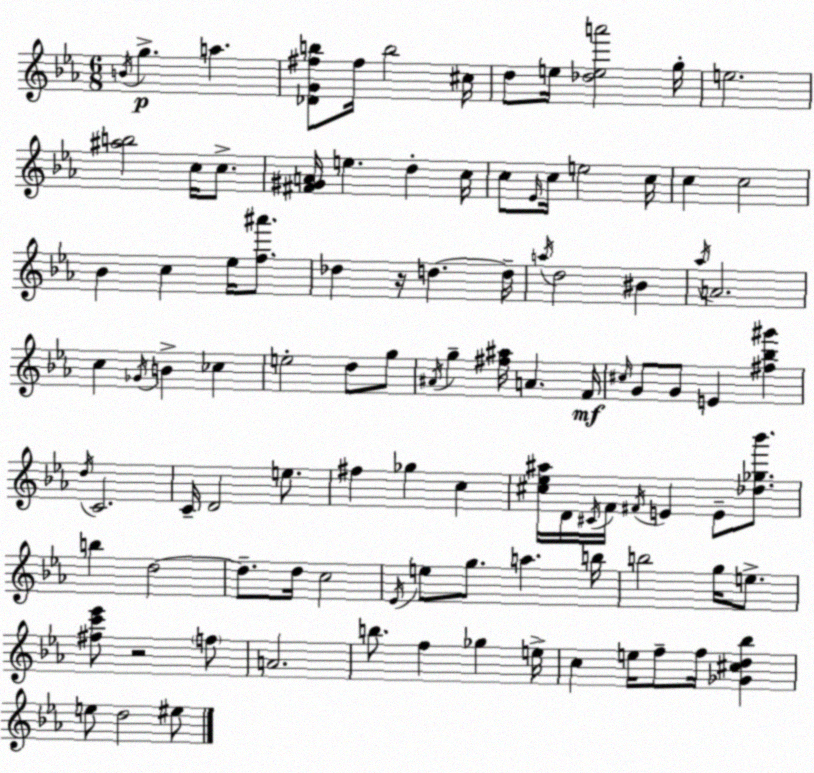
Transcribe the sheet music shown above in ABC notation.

X:1
T:
M:6/8
L:1/8
K:Eb
{/=B/2} !p!!accent!g3 =a3 | [_DG^f=b] ^f/2 =b4 ^c/2 | d =e/2 [_d=e=a']4 .g/2 | =e6 |
[^a=b]4 c/2 !accent!c3/2 | [^F^G=A]/2 =e3 .d2 c/2 | c {E/2} c/2 =e4 c/2 | c2 c4 |
B2 c2 e/2 [f^a']3/2 | _d2 z/2 =d3- !tenuto!=d/2 | {/=a/2} d4 ^B2 | {/a/2} =A6 |
c2 {/_G/2} !accent!=B2 _c2 | .=e4 d g | {/^A/2} !tenuto!g2 [^f^a]/2 =A3 !mf!=F/2 | {^c/2} G G =E2 [^fb^g']2 |
{/d/2} C6 | !tenuto!C/2 D4 =e3/2 | ^f2 _g2 c2 | [^ce^a]/2 D/2 {/^C/2} F/2 {/^F/2} =E2 !tenuto!=E [_d_gb']3/2 |
=b2 d4- | !tenuto!d3/2 d/2 c4 | {/E/2} =e g3/2 =a3 =b/2 | =b4 g/2 !accent!=e3/2 |
[^fc'e'] z4 =f | =A6 | =b3/2 f2 _g2 !accent!=e/2 | c2 =e/2 !tenuto!f f/2 [_G^cdb]2 |
=e d4 ^e |]